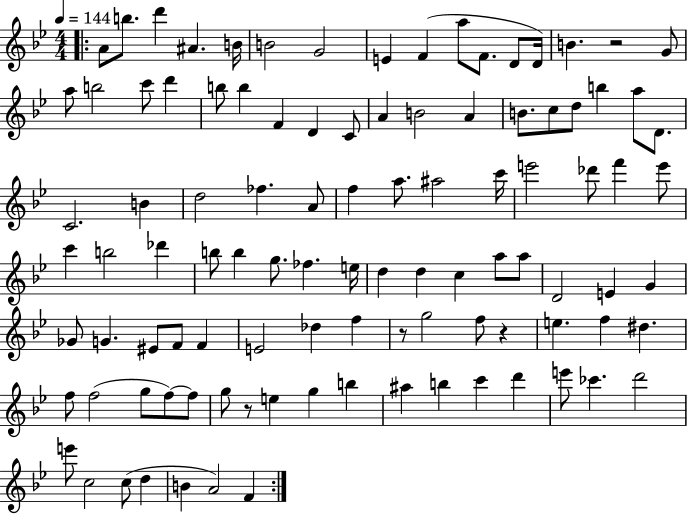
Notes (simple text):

A4/e B5/e. D6/q A#4/q. B4/s B4/h G4/h E4/q F4/q A5/e F4/e. D4/e D4/s B4/q. R/h G4/e A5/e B5/h C6/e D6/q B5/e B5/q F4/q D4/q C4/e A4/q B4/h A4/q B4/e. C5/e D5/e B5/q A5/e D4/e. C4/h. B4/q D5/h Fb5/q. A4/e F5/q A5/e. A#5/h C6/s E6/h Db6/e F6/q E6/e C6/q B5/h Db6/q B5/e B5/q G5/e. Fb5/q. E5/s D5/q D5/q C5/q A5/e A5/e D4/h E4/q G4/q Gb4/e G4/q. E#4/e F4/e F4/q E4/h Db5/q F5/q R/e G5/h F5/e R/q E5/q. F5/q D#5/q. F5/e F5/h G5/e F5/e F5/e G5/e R/e E5/q G5/q B5/q A#5/q B5/q C6/q D6/q E6/e Cb6/q. D6/h E6/e C5/h C5/e D5/q B4/q A4/h F4/q